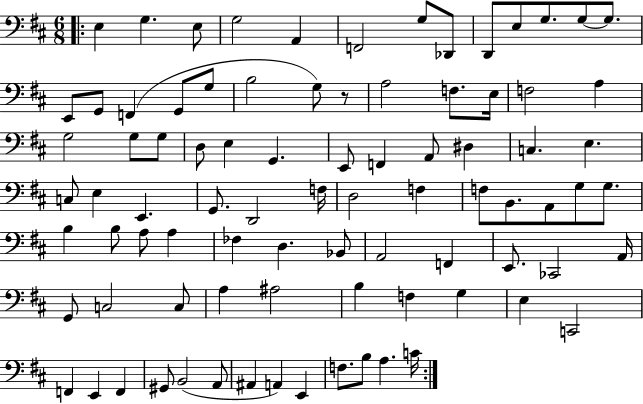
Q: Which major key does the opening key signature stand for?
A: D major